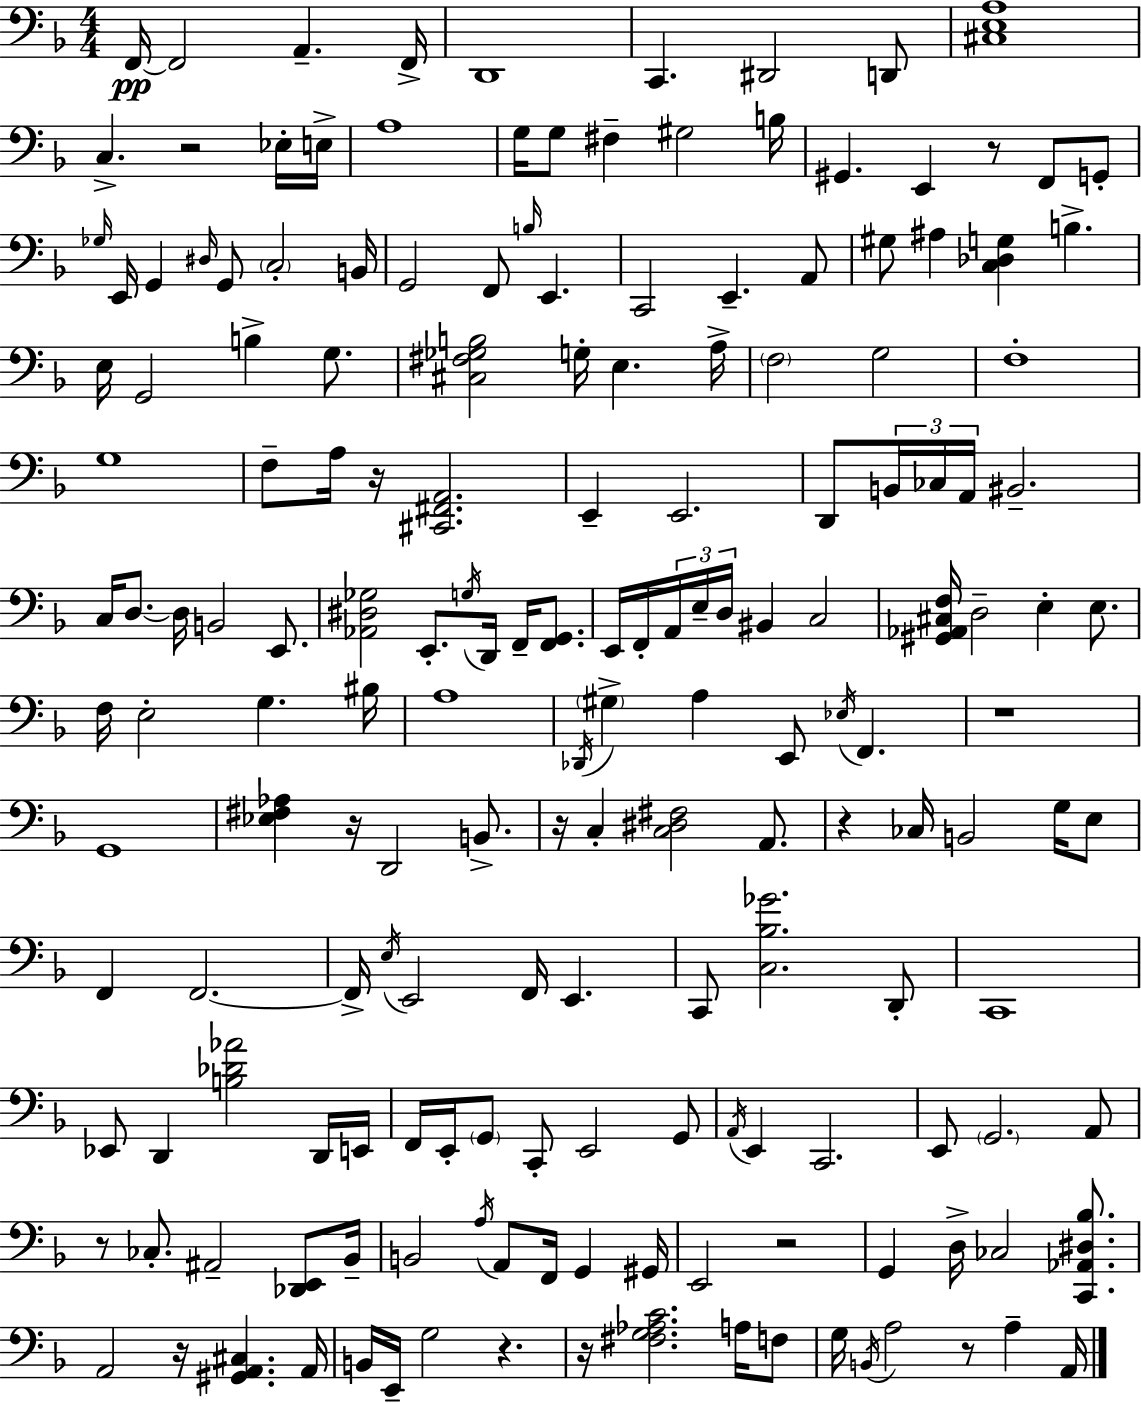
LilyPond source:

{
  \clef bass
  \numericTimeSignature
  \time 4/4
  \key d \minor
  f,16~\pp f,2 a,4.-- f,16-> | d,1 | c,4. dis,2 d,8 | <cis e a>1 | \break c4.-> r2 ees16-. e16-> | a1 | g16 g8 fis4-- gis2 b16 | gis,4. e,4 r8 f,8 g,8-. | \break \grace { ges16 } e,16 g,4 \grace { dis16 } g,8 \parenthesize c2-. b,16 | g,2 f,8 \grace { b16 } e,4. | c,2 e,4.-- a,8 | gis8 ais4 <c des g>4 b4.-> | \break e16 g,2 b4-> g8. | <cis fis ges b>2 g16-. e4. a16-> | \parenthesize f2 g2 | f1-. | \break g1 | f8-- a16 r16 <cis, fis, a,>2. | e,4-- e,2. | d,8 \tuplet 3/2 { b,16 ces16 a,16 } bis,2.-- | \break c16 d8.~ d16 b,2 e,8. | <aes, dis ges>2 e,8.-. \acciaccatura { g16 } d,16 f,16-- <f, g,>8. | e,16 f,16-. \tuplet 3/2 { a,16 e16-- d16 } bis,4 c2 | <gis, aes, cis f>16 d2-- e4-. e8. | \break f16 e2-. g4. bis16 | a1 | \acciaccatura { des,16 } \parenthesize gis4-> a4 e,8 \acciaccatura { ees16 } f,4. | r1 | \break g,1 | <ees fis aes>4 r16 d,2 b,8.-> | r16 c4-. <c dis fis>2 a,8. | r4 ces16 b,2 g16 e8 | \break f,4 f,2.~ | f,16-> \acciaccatura { e16 } e,2 f,16 e,4. | c,8 <c bes ges'>2. d,8-. | c,1 | \break ees,8 d,4 <b des' aes'>2 d,16 e,16 | f,16 e,16-. \parenthesize g,8 c,8-. e,2 g,8 | \acciaccatura { a,16 } e,4 c,2. | e,8 \parenthesize g,2. a,8 | \break r8 ces8.-. ais,2-- <des, e,>8 bes,16-- | b,2 \acciaccatura { a16 } a,8 f,16 g,4 gis,16 | e,2 r2 | g,4 d16-> ces2 <c, aes, dis bes>8. | \break a,2 r16 <gis, a, cis>4. a,16 | b,16 e,16-- g2 r4. | r16 <fis g aes c'>2. a16 f8 | g16 \acciaccatura { b,16 } a2 r8 a4-- a,16 | \break \bar "|."
}